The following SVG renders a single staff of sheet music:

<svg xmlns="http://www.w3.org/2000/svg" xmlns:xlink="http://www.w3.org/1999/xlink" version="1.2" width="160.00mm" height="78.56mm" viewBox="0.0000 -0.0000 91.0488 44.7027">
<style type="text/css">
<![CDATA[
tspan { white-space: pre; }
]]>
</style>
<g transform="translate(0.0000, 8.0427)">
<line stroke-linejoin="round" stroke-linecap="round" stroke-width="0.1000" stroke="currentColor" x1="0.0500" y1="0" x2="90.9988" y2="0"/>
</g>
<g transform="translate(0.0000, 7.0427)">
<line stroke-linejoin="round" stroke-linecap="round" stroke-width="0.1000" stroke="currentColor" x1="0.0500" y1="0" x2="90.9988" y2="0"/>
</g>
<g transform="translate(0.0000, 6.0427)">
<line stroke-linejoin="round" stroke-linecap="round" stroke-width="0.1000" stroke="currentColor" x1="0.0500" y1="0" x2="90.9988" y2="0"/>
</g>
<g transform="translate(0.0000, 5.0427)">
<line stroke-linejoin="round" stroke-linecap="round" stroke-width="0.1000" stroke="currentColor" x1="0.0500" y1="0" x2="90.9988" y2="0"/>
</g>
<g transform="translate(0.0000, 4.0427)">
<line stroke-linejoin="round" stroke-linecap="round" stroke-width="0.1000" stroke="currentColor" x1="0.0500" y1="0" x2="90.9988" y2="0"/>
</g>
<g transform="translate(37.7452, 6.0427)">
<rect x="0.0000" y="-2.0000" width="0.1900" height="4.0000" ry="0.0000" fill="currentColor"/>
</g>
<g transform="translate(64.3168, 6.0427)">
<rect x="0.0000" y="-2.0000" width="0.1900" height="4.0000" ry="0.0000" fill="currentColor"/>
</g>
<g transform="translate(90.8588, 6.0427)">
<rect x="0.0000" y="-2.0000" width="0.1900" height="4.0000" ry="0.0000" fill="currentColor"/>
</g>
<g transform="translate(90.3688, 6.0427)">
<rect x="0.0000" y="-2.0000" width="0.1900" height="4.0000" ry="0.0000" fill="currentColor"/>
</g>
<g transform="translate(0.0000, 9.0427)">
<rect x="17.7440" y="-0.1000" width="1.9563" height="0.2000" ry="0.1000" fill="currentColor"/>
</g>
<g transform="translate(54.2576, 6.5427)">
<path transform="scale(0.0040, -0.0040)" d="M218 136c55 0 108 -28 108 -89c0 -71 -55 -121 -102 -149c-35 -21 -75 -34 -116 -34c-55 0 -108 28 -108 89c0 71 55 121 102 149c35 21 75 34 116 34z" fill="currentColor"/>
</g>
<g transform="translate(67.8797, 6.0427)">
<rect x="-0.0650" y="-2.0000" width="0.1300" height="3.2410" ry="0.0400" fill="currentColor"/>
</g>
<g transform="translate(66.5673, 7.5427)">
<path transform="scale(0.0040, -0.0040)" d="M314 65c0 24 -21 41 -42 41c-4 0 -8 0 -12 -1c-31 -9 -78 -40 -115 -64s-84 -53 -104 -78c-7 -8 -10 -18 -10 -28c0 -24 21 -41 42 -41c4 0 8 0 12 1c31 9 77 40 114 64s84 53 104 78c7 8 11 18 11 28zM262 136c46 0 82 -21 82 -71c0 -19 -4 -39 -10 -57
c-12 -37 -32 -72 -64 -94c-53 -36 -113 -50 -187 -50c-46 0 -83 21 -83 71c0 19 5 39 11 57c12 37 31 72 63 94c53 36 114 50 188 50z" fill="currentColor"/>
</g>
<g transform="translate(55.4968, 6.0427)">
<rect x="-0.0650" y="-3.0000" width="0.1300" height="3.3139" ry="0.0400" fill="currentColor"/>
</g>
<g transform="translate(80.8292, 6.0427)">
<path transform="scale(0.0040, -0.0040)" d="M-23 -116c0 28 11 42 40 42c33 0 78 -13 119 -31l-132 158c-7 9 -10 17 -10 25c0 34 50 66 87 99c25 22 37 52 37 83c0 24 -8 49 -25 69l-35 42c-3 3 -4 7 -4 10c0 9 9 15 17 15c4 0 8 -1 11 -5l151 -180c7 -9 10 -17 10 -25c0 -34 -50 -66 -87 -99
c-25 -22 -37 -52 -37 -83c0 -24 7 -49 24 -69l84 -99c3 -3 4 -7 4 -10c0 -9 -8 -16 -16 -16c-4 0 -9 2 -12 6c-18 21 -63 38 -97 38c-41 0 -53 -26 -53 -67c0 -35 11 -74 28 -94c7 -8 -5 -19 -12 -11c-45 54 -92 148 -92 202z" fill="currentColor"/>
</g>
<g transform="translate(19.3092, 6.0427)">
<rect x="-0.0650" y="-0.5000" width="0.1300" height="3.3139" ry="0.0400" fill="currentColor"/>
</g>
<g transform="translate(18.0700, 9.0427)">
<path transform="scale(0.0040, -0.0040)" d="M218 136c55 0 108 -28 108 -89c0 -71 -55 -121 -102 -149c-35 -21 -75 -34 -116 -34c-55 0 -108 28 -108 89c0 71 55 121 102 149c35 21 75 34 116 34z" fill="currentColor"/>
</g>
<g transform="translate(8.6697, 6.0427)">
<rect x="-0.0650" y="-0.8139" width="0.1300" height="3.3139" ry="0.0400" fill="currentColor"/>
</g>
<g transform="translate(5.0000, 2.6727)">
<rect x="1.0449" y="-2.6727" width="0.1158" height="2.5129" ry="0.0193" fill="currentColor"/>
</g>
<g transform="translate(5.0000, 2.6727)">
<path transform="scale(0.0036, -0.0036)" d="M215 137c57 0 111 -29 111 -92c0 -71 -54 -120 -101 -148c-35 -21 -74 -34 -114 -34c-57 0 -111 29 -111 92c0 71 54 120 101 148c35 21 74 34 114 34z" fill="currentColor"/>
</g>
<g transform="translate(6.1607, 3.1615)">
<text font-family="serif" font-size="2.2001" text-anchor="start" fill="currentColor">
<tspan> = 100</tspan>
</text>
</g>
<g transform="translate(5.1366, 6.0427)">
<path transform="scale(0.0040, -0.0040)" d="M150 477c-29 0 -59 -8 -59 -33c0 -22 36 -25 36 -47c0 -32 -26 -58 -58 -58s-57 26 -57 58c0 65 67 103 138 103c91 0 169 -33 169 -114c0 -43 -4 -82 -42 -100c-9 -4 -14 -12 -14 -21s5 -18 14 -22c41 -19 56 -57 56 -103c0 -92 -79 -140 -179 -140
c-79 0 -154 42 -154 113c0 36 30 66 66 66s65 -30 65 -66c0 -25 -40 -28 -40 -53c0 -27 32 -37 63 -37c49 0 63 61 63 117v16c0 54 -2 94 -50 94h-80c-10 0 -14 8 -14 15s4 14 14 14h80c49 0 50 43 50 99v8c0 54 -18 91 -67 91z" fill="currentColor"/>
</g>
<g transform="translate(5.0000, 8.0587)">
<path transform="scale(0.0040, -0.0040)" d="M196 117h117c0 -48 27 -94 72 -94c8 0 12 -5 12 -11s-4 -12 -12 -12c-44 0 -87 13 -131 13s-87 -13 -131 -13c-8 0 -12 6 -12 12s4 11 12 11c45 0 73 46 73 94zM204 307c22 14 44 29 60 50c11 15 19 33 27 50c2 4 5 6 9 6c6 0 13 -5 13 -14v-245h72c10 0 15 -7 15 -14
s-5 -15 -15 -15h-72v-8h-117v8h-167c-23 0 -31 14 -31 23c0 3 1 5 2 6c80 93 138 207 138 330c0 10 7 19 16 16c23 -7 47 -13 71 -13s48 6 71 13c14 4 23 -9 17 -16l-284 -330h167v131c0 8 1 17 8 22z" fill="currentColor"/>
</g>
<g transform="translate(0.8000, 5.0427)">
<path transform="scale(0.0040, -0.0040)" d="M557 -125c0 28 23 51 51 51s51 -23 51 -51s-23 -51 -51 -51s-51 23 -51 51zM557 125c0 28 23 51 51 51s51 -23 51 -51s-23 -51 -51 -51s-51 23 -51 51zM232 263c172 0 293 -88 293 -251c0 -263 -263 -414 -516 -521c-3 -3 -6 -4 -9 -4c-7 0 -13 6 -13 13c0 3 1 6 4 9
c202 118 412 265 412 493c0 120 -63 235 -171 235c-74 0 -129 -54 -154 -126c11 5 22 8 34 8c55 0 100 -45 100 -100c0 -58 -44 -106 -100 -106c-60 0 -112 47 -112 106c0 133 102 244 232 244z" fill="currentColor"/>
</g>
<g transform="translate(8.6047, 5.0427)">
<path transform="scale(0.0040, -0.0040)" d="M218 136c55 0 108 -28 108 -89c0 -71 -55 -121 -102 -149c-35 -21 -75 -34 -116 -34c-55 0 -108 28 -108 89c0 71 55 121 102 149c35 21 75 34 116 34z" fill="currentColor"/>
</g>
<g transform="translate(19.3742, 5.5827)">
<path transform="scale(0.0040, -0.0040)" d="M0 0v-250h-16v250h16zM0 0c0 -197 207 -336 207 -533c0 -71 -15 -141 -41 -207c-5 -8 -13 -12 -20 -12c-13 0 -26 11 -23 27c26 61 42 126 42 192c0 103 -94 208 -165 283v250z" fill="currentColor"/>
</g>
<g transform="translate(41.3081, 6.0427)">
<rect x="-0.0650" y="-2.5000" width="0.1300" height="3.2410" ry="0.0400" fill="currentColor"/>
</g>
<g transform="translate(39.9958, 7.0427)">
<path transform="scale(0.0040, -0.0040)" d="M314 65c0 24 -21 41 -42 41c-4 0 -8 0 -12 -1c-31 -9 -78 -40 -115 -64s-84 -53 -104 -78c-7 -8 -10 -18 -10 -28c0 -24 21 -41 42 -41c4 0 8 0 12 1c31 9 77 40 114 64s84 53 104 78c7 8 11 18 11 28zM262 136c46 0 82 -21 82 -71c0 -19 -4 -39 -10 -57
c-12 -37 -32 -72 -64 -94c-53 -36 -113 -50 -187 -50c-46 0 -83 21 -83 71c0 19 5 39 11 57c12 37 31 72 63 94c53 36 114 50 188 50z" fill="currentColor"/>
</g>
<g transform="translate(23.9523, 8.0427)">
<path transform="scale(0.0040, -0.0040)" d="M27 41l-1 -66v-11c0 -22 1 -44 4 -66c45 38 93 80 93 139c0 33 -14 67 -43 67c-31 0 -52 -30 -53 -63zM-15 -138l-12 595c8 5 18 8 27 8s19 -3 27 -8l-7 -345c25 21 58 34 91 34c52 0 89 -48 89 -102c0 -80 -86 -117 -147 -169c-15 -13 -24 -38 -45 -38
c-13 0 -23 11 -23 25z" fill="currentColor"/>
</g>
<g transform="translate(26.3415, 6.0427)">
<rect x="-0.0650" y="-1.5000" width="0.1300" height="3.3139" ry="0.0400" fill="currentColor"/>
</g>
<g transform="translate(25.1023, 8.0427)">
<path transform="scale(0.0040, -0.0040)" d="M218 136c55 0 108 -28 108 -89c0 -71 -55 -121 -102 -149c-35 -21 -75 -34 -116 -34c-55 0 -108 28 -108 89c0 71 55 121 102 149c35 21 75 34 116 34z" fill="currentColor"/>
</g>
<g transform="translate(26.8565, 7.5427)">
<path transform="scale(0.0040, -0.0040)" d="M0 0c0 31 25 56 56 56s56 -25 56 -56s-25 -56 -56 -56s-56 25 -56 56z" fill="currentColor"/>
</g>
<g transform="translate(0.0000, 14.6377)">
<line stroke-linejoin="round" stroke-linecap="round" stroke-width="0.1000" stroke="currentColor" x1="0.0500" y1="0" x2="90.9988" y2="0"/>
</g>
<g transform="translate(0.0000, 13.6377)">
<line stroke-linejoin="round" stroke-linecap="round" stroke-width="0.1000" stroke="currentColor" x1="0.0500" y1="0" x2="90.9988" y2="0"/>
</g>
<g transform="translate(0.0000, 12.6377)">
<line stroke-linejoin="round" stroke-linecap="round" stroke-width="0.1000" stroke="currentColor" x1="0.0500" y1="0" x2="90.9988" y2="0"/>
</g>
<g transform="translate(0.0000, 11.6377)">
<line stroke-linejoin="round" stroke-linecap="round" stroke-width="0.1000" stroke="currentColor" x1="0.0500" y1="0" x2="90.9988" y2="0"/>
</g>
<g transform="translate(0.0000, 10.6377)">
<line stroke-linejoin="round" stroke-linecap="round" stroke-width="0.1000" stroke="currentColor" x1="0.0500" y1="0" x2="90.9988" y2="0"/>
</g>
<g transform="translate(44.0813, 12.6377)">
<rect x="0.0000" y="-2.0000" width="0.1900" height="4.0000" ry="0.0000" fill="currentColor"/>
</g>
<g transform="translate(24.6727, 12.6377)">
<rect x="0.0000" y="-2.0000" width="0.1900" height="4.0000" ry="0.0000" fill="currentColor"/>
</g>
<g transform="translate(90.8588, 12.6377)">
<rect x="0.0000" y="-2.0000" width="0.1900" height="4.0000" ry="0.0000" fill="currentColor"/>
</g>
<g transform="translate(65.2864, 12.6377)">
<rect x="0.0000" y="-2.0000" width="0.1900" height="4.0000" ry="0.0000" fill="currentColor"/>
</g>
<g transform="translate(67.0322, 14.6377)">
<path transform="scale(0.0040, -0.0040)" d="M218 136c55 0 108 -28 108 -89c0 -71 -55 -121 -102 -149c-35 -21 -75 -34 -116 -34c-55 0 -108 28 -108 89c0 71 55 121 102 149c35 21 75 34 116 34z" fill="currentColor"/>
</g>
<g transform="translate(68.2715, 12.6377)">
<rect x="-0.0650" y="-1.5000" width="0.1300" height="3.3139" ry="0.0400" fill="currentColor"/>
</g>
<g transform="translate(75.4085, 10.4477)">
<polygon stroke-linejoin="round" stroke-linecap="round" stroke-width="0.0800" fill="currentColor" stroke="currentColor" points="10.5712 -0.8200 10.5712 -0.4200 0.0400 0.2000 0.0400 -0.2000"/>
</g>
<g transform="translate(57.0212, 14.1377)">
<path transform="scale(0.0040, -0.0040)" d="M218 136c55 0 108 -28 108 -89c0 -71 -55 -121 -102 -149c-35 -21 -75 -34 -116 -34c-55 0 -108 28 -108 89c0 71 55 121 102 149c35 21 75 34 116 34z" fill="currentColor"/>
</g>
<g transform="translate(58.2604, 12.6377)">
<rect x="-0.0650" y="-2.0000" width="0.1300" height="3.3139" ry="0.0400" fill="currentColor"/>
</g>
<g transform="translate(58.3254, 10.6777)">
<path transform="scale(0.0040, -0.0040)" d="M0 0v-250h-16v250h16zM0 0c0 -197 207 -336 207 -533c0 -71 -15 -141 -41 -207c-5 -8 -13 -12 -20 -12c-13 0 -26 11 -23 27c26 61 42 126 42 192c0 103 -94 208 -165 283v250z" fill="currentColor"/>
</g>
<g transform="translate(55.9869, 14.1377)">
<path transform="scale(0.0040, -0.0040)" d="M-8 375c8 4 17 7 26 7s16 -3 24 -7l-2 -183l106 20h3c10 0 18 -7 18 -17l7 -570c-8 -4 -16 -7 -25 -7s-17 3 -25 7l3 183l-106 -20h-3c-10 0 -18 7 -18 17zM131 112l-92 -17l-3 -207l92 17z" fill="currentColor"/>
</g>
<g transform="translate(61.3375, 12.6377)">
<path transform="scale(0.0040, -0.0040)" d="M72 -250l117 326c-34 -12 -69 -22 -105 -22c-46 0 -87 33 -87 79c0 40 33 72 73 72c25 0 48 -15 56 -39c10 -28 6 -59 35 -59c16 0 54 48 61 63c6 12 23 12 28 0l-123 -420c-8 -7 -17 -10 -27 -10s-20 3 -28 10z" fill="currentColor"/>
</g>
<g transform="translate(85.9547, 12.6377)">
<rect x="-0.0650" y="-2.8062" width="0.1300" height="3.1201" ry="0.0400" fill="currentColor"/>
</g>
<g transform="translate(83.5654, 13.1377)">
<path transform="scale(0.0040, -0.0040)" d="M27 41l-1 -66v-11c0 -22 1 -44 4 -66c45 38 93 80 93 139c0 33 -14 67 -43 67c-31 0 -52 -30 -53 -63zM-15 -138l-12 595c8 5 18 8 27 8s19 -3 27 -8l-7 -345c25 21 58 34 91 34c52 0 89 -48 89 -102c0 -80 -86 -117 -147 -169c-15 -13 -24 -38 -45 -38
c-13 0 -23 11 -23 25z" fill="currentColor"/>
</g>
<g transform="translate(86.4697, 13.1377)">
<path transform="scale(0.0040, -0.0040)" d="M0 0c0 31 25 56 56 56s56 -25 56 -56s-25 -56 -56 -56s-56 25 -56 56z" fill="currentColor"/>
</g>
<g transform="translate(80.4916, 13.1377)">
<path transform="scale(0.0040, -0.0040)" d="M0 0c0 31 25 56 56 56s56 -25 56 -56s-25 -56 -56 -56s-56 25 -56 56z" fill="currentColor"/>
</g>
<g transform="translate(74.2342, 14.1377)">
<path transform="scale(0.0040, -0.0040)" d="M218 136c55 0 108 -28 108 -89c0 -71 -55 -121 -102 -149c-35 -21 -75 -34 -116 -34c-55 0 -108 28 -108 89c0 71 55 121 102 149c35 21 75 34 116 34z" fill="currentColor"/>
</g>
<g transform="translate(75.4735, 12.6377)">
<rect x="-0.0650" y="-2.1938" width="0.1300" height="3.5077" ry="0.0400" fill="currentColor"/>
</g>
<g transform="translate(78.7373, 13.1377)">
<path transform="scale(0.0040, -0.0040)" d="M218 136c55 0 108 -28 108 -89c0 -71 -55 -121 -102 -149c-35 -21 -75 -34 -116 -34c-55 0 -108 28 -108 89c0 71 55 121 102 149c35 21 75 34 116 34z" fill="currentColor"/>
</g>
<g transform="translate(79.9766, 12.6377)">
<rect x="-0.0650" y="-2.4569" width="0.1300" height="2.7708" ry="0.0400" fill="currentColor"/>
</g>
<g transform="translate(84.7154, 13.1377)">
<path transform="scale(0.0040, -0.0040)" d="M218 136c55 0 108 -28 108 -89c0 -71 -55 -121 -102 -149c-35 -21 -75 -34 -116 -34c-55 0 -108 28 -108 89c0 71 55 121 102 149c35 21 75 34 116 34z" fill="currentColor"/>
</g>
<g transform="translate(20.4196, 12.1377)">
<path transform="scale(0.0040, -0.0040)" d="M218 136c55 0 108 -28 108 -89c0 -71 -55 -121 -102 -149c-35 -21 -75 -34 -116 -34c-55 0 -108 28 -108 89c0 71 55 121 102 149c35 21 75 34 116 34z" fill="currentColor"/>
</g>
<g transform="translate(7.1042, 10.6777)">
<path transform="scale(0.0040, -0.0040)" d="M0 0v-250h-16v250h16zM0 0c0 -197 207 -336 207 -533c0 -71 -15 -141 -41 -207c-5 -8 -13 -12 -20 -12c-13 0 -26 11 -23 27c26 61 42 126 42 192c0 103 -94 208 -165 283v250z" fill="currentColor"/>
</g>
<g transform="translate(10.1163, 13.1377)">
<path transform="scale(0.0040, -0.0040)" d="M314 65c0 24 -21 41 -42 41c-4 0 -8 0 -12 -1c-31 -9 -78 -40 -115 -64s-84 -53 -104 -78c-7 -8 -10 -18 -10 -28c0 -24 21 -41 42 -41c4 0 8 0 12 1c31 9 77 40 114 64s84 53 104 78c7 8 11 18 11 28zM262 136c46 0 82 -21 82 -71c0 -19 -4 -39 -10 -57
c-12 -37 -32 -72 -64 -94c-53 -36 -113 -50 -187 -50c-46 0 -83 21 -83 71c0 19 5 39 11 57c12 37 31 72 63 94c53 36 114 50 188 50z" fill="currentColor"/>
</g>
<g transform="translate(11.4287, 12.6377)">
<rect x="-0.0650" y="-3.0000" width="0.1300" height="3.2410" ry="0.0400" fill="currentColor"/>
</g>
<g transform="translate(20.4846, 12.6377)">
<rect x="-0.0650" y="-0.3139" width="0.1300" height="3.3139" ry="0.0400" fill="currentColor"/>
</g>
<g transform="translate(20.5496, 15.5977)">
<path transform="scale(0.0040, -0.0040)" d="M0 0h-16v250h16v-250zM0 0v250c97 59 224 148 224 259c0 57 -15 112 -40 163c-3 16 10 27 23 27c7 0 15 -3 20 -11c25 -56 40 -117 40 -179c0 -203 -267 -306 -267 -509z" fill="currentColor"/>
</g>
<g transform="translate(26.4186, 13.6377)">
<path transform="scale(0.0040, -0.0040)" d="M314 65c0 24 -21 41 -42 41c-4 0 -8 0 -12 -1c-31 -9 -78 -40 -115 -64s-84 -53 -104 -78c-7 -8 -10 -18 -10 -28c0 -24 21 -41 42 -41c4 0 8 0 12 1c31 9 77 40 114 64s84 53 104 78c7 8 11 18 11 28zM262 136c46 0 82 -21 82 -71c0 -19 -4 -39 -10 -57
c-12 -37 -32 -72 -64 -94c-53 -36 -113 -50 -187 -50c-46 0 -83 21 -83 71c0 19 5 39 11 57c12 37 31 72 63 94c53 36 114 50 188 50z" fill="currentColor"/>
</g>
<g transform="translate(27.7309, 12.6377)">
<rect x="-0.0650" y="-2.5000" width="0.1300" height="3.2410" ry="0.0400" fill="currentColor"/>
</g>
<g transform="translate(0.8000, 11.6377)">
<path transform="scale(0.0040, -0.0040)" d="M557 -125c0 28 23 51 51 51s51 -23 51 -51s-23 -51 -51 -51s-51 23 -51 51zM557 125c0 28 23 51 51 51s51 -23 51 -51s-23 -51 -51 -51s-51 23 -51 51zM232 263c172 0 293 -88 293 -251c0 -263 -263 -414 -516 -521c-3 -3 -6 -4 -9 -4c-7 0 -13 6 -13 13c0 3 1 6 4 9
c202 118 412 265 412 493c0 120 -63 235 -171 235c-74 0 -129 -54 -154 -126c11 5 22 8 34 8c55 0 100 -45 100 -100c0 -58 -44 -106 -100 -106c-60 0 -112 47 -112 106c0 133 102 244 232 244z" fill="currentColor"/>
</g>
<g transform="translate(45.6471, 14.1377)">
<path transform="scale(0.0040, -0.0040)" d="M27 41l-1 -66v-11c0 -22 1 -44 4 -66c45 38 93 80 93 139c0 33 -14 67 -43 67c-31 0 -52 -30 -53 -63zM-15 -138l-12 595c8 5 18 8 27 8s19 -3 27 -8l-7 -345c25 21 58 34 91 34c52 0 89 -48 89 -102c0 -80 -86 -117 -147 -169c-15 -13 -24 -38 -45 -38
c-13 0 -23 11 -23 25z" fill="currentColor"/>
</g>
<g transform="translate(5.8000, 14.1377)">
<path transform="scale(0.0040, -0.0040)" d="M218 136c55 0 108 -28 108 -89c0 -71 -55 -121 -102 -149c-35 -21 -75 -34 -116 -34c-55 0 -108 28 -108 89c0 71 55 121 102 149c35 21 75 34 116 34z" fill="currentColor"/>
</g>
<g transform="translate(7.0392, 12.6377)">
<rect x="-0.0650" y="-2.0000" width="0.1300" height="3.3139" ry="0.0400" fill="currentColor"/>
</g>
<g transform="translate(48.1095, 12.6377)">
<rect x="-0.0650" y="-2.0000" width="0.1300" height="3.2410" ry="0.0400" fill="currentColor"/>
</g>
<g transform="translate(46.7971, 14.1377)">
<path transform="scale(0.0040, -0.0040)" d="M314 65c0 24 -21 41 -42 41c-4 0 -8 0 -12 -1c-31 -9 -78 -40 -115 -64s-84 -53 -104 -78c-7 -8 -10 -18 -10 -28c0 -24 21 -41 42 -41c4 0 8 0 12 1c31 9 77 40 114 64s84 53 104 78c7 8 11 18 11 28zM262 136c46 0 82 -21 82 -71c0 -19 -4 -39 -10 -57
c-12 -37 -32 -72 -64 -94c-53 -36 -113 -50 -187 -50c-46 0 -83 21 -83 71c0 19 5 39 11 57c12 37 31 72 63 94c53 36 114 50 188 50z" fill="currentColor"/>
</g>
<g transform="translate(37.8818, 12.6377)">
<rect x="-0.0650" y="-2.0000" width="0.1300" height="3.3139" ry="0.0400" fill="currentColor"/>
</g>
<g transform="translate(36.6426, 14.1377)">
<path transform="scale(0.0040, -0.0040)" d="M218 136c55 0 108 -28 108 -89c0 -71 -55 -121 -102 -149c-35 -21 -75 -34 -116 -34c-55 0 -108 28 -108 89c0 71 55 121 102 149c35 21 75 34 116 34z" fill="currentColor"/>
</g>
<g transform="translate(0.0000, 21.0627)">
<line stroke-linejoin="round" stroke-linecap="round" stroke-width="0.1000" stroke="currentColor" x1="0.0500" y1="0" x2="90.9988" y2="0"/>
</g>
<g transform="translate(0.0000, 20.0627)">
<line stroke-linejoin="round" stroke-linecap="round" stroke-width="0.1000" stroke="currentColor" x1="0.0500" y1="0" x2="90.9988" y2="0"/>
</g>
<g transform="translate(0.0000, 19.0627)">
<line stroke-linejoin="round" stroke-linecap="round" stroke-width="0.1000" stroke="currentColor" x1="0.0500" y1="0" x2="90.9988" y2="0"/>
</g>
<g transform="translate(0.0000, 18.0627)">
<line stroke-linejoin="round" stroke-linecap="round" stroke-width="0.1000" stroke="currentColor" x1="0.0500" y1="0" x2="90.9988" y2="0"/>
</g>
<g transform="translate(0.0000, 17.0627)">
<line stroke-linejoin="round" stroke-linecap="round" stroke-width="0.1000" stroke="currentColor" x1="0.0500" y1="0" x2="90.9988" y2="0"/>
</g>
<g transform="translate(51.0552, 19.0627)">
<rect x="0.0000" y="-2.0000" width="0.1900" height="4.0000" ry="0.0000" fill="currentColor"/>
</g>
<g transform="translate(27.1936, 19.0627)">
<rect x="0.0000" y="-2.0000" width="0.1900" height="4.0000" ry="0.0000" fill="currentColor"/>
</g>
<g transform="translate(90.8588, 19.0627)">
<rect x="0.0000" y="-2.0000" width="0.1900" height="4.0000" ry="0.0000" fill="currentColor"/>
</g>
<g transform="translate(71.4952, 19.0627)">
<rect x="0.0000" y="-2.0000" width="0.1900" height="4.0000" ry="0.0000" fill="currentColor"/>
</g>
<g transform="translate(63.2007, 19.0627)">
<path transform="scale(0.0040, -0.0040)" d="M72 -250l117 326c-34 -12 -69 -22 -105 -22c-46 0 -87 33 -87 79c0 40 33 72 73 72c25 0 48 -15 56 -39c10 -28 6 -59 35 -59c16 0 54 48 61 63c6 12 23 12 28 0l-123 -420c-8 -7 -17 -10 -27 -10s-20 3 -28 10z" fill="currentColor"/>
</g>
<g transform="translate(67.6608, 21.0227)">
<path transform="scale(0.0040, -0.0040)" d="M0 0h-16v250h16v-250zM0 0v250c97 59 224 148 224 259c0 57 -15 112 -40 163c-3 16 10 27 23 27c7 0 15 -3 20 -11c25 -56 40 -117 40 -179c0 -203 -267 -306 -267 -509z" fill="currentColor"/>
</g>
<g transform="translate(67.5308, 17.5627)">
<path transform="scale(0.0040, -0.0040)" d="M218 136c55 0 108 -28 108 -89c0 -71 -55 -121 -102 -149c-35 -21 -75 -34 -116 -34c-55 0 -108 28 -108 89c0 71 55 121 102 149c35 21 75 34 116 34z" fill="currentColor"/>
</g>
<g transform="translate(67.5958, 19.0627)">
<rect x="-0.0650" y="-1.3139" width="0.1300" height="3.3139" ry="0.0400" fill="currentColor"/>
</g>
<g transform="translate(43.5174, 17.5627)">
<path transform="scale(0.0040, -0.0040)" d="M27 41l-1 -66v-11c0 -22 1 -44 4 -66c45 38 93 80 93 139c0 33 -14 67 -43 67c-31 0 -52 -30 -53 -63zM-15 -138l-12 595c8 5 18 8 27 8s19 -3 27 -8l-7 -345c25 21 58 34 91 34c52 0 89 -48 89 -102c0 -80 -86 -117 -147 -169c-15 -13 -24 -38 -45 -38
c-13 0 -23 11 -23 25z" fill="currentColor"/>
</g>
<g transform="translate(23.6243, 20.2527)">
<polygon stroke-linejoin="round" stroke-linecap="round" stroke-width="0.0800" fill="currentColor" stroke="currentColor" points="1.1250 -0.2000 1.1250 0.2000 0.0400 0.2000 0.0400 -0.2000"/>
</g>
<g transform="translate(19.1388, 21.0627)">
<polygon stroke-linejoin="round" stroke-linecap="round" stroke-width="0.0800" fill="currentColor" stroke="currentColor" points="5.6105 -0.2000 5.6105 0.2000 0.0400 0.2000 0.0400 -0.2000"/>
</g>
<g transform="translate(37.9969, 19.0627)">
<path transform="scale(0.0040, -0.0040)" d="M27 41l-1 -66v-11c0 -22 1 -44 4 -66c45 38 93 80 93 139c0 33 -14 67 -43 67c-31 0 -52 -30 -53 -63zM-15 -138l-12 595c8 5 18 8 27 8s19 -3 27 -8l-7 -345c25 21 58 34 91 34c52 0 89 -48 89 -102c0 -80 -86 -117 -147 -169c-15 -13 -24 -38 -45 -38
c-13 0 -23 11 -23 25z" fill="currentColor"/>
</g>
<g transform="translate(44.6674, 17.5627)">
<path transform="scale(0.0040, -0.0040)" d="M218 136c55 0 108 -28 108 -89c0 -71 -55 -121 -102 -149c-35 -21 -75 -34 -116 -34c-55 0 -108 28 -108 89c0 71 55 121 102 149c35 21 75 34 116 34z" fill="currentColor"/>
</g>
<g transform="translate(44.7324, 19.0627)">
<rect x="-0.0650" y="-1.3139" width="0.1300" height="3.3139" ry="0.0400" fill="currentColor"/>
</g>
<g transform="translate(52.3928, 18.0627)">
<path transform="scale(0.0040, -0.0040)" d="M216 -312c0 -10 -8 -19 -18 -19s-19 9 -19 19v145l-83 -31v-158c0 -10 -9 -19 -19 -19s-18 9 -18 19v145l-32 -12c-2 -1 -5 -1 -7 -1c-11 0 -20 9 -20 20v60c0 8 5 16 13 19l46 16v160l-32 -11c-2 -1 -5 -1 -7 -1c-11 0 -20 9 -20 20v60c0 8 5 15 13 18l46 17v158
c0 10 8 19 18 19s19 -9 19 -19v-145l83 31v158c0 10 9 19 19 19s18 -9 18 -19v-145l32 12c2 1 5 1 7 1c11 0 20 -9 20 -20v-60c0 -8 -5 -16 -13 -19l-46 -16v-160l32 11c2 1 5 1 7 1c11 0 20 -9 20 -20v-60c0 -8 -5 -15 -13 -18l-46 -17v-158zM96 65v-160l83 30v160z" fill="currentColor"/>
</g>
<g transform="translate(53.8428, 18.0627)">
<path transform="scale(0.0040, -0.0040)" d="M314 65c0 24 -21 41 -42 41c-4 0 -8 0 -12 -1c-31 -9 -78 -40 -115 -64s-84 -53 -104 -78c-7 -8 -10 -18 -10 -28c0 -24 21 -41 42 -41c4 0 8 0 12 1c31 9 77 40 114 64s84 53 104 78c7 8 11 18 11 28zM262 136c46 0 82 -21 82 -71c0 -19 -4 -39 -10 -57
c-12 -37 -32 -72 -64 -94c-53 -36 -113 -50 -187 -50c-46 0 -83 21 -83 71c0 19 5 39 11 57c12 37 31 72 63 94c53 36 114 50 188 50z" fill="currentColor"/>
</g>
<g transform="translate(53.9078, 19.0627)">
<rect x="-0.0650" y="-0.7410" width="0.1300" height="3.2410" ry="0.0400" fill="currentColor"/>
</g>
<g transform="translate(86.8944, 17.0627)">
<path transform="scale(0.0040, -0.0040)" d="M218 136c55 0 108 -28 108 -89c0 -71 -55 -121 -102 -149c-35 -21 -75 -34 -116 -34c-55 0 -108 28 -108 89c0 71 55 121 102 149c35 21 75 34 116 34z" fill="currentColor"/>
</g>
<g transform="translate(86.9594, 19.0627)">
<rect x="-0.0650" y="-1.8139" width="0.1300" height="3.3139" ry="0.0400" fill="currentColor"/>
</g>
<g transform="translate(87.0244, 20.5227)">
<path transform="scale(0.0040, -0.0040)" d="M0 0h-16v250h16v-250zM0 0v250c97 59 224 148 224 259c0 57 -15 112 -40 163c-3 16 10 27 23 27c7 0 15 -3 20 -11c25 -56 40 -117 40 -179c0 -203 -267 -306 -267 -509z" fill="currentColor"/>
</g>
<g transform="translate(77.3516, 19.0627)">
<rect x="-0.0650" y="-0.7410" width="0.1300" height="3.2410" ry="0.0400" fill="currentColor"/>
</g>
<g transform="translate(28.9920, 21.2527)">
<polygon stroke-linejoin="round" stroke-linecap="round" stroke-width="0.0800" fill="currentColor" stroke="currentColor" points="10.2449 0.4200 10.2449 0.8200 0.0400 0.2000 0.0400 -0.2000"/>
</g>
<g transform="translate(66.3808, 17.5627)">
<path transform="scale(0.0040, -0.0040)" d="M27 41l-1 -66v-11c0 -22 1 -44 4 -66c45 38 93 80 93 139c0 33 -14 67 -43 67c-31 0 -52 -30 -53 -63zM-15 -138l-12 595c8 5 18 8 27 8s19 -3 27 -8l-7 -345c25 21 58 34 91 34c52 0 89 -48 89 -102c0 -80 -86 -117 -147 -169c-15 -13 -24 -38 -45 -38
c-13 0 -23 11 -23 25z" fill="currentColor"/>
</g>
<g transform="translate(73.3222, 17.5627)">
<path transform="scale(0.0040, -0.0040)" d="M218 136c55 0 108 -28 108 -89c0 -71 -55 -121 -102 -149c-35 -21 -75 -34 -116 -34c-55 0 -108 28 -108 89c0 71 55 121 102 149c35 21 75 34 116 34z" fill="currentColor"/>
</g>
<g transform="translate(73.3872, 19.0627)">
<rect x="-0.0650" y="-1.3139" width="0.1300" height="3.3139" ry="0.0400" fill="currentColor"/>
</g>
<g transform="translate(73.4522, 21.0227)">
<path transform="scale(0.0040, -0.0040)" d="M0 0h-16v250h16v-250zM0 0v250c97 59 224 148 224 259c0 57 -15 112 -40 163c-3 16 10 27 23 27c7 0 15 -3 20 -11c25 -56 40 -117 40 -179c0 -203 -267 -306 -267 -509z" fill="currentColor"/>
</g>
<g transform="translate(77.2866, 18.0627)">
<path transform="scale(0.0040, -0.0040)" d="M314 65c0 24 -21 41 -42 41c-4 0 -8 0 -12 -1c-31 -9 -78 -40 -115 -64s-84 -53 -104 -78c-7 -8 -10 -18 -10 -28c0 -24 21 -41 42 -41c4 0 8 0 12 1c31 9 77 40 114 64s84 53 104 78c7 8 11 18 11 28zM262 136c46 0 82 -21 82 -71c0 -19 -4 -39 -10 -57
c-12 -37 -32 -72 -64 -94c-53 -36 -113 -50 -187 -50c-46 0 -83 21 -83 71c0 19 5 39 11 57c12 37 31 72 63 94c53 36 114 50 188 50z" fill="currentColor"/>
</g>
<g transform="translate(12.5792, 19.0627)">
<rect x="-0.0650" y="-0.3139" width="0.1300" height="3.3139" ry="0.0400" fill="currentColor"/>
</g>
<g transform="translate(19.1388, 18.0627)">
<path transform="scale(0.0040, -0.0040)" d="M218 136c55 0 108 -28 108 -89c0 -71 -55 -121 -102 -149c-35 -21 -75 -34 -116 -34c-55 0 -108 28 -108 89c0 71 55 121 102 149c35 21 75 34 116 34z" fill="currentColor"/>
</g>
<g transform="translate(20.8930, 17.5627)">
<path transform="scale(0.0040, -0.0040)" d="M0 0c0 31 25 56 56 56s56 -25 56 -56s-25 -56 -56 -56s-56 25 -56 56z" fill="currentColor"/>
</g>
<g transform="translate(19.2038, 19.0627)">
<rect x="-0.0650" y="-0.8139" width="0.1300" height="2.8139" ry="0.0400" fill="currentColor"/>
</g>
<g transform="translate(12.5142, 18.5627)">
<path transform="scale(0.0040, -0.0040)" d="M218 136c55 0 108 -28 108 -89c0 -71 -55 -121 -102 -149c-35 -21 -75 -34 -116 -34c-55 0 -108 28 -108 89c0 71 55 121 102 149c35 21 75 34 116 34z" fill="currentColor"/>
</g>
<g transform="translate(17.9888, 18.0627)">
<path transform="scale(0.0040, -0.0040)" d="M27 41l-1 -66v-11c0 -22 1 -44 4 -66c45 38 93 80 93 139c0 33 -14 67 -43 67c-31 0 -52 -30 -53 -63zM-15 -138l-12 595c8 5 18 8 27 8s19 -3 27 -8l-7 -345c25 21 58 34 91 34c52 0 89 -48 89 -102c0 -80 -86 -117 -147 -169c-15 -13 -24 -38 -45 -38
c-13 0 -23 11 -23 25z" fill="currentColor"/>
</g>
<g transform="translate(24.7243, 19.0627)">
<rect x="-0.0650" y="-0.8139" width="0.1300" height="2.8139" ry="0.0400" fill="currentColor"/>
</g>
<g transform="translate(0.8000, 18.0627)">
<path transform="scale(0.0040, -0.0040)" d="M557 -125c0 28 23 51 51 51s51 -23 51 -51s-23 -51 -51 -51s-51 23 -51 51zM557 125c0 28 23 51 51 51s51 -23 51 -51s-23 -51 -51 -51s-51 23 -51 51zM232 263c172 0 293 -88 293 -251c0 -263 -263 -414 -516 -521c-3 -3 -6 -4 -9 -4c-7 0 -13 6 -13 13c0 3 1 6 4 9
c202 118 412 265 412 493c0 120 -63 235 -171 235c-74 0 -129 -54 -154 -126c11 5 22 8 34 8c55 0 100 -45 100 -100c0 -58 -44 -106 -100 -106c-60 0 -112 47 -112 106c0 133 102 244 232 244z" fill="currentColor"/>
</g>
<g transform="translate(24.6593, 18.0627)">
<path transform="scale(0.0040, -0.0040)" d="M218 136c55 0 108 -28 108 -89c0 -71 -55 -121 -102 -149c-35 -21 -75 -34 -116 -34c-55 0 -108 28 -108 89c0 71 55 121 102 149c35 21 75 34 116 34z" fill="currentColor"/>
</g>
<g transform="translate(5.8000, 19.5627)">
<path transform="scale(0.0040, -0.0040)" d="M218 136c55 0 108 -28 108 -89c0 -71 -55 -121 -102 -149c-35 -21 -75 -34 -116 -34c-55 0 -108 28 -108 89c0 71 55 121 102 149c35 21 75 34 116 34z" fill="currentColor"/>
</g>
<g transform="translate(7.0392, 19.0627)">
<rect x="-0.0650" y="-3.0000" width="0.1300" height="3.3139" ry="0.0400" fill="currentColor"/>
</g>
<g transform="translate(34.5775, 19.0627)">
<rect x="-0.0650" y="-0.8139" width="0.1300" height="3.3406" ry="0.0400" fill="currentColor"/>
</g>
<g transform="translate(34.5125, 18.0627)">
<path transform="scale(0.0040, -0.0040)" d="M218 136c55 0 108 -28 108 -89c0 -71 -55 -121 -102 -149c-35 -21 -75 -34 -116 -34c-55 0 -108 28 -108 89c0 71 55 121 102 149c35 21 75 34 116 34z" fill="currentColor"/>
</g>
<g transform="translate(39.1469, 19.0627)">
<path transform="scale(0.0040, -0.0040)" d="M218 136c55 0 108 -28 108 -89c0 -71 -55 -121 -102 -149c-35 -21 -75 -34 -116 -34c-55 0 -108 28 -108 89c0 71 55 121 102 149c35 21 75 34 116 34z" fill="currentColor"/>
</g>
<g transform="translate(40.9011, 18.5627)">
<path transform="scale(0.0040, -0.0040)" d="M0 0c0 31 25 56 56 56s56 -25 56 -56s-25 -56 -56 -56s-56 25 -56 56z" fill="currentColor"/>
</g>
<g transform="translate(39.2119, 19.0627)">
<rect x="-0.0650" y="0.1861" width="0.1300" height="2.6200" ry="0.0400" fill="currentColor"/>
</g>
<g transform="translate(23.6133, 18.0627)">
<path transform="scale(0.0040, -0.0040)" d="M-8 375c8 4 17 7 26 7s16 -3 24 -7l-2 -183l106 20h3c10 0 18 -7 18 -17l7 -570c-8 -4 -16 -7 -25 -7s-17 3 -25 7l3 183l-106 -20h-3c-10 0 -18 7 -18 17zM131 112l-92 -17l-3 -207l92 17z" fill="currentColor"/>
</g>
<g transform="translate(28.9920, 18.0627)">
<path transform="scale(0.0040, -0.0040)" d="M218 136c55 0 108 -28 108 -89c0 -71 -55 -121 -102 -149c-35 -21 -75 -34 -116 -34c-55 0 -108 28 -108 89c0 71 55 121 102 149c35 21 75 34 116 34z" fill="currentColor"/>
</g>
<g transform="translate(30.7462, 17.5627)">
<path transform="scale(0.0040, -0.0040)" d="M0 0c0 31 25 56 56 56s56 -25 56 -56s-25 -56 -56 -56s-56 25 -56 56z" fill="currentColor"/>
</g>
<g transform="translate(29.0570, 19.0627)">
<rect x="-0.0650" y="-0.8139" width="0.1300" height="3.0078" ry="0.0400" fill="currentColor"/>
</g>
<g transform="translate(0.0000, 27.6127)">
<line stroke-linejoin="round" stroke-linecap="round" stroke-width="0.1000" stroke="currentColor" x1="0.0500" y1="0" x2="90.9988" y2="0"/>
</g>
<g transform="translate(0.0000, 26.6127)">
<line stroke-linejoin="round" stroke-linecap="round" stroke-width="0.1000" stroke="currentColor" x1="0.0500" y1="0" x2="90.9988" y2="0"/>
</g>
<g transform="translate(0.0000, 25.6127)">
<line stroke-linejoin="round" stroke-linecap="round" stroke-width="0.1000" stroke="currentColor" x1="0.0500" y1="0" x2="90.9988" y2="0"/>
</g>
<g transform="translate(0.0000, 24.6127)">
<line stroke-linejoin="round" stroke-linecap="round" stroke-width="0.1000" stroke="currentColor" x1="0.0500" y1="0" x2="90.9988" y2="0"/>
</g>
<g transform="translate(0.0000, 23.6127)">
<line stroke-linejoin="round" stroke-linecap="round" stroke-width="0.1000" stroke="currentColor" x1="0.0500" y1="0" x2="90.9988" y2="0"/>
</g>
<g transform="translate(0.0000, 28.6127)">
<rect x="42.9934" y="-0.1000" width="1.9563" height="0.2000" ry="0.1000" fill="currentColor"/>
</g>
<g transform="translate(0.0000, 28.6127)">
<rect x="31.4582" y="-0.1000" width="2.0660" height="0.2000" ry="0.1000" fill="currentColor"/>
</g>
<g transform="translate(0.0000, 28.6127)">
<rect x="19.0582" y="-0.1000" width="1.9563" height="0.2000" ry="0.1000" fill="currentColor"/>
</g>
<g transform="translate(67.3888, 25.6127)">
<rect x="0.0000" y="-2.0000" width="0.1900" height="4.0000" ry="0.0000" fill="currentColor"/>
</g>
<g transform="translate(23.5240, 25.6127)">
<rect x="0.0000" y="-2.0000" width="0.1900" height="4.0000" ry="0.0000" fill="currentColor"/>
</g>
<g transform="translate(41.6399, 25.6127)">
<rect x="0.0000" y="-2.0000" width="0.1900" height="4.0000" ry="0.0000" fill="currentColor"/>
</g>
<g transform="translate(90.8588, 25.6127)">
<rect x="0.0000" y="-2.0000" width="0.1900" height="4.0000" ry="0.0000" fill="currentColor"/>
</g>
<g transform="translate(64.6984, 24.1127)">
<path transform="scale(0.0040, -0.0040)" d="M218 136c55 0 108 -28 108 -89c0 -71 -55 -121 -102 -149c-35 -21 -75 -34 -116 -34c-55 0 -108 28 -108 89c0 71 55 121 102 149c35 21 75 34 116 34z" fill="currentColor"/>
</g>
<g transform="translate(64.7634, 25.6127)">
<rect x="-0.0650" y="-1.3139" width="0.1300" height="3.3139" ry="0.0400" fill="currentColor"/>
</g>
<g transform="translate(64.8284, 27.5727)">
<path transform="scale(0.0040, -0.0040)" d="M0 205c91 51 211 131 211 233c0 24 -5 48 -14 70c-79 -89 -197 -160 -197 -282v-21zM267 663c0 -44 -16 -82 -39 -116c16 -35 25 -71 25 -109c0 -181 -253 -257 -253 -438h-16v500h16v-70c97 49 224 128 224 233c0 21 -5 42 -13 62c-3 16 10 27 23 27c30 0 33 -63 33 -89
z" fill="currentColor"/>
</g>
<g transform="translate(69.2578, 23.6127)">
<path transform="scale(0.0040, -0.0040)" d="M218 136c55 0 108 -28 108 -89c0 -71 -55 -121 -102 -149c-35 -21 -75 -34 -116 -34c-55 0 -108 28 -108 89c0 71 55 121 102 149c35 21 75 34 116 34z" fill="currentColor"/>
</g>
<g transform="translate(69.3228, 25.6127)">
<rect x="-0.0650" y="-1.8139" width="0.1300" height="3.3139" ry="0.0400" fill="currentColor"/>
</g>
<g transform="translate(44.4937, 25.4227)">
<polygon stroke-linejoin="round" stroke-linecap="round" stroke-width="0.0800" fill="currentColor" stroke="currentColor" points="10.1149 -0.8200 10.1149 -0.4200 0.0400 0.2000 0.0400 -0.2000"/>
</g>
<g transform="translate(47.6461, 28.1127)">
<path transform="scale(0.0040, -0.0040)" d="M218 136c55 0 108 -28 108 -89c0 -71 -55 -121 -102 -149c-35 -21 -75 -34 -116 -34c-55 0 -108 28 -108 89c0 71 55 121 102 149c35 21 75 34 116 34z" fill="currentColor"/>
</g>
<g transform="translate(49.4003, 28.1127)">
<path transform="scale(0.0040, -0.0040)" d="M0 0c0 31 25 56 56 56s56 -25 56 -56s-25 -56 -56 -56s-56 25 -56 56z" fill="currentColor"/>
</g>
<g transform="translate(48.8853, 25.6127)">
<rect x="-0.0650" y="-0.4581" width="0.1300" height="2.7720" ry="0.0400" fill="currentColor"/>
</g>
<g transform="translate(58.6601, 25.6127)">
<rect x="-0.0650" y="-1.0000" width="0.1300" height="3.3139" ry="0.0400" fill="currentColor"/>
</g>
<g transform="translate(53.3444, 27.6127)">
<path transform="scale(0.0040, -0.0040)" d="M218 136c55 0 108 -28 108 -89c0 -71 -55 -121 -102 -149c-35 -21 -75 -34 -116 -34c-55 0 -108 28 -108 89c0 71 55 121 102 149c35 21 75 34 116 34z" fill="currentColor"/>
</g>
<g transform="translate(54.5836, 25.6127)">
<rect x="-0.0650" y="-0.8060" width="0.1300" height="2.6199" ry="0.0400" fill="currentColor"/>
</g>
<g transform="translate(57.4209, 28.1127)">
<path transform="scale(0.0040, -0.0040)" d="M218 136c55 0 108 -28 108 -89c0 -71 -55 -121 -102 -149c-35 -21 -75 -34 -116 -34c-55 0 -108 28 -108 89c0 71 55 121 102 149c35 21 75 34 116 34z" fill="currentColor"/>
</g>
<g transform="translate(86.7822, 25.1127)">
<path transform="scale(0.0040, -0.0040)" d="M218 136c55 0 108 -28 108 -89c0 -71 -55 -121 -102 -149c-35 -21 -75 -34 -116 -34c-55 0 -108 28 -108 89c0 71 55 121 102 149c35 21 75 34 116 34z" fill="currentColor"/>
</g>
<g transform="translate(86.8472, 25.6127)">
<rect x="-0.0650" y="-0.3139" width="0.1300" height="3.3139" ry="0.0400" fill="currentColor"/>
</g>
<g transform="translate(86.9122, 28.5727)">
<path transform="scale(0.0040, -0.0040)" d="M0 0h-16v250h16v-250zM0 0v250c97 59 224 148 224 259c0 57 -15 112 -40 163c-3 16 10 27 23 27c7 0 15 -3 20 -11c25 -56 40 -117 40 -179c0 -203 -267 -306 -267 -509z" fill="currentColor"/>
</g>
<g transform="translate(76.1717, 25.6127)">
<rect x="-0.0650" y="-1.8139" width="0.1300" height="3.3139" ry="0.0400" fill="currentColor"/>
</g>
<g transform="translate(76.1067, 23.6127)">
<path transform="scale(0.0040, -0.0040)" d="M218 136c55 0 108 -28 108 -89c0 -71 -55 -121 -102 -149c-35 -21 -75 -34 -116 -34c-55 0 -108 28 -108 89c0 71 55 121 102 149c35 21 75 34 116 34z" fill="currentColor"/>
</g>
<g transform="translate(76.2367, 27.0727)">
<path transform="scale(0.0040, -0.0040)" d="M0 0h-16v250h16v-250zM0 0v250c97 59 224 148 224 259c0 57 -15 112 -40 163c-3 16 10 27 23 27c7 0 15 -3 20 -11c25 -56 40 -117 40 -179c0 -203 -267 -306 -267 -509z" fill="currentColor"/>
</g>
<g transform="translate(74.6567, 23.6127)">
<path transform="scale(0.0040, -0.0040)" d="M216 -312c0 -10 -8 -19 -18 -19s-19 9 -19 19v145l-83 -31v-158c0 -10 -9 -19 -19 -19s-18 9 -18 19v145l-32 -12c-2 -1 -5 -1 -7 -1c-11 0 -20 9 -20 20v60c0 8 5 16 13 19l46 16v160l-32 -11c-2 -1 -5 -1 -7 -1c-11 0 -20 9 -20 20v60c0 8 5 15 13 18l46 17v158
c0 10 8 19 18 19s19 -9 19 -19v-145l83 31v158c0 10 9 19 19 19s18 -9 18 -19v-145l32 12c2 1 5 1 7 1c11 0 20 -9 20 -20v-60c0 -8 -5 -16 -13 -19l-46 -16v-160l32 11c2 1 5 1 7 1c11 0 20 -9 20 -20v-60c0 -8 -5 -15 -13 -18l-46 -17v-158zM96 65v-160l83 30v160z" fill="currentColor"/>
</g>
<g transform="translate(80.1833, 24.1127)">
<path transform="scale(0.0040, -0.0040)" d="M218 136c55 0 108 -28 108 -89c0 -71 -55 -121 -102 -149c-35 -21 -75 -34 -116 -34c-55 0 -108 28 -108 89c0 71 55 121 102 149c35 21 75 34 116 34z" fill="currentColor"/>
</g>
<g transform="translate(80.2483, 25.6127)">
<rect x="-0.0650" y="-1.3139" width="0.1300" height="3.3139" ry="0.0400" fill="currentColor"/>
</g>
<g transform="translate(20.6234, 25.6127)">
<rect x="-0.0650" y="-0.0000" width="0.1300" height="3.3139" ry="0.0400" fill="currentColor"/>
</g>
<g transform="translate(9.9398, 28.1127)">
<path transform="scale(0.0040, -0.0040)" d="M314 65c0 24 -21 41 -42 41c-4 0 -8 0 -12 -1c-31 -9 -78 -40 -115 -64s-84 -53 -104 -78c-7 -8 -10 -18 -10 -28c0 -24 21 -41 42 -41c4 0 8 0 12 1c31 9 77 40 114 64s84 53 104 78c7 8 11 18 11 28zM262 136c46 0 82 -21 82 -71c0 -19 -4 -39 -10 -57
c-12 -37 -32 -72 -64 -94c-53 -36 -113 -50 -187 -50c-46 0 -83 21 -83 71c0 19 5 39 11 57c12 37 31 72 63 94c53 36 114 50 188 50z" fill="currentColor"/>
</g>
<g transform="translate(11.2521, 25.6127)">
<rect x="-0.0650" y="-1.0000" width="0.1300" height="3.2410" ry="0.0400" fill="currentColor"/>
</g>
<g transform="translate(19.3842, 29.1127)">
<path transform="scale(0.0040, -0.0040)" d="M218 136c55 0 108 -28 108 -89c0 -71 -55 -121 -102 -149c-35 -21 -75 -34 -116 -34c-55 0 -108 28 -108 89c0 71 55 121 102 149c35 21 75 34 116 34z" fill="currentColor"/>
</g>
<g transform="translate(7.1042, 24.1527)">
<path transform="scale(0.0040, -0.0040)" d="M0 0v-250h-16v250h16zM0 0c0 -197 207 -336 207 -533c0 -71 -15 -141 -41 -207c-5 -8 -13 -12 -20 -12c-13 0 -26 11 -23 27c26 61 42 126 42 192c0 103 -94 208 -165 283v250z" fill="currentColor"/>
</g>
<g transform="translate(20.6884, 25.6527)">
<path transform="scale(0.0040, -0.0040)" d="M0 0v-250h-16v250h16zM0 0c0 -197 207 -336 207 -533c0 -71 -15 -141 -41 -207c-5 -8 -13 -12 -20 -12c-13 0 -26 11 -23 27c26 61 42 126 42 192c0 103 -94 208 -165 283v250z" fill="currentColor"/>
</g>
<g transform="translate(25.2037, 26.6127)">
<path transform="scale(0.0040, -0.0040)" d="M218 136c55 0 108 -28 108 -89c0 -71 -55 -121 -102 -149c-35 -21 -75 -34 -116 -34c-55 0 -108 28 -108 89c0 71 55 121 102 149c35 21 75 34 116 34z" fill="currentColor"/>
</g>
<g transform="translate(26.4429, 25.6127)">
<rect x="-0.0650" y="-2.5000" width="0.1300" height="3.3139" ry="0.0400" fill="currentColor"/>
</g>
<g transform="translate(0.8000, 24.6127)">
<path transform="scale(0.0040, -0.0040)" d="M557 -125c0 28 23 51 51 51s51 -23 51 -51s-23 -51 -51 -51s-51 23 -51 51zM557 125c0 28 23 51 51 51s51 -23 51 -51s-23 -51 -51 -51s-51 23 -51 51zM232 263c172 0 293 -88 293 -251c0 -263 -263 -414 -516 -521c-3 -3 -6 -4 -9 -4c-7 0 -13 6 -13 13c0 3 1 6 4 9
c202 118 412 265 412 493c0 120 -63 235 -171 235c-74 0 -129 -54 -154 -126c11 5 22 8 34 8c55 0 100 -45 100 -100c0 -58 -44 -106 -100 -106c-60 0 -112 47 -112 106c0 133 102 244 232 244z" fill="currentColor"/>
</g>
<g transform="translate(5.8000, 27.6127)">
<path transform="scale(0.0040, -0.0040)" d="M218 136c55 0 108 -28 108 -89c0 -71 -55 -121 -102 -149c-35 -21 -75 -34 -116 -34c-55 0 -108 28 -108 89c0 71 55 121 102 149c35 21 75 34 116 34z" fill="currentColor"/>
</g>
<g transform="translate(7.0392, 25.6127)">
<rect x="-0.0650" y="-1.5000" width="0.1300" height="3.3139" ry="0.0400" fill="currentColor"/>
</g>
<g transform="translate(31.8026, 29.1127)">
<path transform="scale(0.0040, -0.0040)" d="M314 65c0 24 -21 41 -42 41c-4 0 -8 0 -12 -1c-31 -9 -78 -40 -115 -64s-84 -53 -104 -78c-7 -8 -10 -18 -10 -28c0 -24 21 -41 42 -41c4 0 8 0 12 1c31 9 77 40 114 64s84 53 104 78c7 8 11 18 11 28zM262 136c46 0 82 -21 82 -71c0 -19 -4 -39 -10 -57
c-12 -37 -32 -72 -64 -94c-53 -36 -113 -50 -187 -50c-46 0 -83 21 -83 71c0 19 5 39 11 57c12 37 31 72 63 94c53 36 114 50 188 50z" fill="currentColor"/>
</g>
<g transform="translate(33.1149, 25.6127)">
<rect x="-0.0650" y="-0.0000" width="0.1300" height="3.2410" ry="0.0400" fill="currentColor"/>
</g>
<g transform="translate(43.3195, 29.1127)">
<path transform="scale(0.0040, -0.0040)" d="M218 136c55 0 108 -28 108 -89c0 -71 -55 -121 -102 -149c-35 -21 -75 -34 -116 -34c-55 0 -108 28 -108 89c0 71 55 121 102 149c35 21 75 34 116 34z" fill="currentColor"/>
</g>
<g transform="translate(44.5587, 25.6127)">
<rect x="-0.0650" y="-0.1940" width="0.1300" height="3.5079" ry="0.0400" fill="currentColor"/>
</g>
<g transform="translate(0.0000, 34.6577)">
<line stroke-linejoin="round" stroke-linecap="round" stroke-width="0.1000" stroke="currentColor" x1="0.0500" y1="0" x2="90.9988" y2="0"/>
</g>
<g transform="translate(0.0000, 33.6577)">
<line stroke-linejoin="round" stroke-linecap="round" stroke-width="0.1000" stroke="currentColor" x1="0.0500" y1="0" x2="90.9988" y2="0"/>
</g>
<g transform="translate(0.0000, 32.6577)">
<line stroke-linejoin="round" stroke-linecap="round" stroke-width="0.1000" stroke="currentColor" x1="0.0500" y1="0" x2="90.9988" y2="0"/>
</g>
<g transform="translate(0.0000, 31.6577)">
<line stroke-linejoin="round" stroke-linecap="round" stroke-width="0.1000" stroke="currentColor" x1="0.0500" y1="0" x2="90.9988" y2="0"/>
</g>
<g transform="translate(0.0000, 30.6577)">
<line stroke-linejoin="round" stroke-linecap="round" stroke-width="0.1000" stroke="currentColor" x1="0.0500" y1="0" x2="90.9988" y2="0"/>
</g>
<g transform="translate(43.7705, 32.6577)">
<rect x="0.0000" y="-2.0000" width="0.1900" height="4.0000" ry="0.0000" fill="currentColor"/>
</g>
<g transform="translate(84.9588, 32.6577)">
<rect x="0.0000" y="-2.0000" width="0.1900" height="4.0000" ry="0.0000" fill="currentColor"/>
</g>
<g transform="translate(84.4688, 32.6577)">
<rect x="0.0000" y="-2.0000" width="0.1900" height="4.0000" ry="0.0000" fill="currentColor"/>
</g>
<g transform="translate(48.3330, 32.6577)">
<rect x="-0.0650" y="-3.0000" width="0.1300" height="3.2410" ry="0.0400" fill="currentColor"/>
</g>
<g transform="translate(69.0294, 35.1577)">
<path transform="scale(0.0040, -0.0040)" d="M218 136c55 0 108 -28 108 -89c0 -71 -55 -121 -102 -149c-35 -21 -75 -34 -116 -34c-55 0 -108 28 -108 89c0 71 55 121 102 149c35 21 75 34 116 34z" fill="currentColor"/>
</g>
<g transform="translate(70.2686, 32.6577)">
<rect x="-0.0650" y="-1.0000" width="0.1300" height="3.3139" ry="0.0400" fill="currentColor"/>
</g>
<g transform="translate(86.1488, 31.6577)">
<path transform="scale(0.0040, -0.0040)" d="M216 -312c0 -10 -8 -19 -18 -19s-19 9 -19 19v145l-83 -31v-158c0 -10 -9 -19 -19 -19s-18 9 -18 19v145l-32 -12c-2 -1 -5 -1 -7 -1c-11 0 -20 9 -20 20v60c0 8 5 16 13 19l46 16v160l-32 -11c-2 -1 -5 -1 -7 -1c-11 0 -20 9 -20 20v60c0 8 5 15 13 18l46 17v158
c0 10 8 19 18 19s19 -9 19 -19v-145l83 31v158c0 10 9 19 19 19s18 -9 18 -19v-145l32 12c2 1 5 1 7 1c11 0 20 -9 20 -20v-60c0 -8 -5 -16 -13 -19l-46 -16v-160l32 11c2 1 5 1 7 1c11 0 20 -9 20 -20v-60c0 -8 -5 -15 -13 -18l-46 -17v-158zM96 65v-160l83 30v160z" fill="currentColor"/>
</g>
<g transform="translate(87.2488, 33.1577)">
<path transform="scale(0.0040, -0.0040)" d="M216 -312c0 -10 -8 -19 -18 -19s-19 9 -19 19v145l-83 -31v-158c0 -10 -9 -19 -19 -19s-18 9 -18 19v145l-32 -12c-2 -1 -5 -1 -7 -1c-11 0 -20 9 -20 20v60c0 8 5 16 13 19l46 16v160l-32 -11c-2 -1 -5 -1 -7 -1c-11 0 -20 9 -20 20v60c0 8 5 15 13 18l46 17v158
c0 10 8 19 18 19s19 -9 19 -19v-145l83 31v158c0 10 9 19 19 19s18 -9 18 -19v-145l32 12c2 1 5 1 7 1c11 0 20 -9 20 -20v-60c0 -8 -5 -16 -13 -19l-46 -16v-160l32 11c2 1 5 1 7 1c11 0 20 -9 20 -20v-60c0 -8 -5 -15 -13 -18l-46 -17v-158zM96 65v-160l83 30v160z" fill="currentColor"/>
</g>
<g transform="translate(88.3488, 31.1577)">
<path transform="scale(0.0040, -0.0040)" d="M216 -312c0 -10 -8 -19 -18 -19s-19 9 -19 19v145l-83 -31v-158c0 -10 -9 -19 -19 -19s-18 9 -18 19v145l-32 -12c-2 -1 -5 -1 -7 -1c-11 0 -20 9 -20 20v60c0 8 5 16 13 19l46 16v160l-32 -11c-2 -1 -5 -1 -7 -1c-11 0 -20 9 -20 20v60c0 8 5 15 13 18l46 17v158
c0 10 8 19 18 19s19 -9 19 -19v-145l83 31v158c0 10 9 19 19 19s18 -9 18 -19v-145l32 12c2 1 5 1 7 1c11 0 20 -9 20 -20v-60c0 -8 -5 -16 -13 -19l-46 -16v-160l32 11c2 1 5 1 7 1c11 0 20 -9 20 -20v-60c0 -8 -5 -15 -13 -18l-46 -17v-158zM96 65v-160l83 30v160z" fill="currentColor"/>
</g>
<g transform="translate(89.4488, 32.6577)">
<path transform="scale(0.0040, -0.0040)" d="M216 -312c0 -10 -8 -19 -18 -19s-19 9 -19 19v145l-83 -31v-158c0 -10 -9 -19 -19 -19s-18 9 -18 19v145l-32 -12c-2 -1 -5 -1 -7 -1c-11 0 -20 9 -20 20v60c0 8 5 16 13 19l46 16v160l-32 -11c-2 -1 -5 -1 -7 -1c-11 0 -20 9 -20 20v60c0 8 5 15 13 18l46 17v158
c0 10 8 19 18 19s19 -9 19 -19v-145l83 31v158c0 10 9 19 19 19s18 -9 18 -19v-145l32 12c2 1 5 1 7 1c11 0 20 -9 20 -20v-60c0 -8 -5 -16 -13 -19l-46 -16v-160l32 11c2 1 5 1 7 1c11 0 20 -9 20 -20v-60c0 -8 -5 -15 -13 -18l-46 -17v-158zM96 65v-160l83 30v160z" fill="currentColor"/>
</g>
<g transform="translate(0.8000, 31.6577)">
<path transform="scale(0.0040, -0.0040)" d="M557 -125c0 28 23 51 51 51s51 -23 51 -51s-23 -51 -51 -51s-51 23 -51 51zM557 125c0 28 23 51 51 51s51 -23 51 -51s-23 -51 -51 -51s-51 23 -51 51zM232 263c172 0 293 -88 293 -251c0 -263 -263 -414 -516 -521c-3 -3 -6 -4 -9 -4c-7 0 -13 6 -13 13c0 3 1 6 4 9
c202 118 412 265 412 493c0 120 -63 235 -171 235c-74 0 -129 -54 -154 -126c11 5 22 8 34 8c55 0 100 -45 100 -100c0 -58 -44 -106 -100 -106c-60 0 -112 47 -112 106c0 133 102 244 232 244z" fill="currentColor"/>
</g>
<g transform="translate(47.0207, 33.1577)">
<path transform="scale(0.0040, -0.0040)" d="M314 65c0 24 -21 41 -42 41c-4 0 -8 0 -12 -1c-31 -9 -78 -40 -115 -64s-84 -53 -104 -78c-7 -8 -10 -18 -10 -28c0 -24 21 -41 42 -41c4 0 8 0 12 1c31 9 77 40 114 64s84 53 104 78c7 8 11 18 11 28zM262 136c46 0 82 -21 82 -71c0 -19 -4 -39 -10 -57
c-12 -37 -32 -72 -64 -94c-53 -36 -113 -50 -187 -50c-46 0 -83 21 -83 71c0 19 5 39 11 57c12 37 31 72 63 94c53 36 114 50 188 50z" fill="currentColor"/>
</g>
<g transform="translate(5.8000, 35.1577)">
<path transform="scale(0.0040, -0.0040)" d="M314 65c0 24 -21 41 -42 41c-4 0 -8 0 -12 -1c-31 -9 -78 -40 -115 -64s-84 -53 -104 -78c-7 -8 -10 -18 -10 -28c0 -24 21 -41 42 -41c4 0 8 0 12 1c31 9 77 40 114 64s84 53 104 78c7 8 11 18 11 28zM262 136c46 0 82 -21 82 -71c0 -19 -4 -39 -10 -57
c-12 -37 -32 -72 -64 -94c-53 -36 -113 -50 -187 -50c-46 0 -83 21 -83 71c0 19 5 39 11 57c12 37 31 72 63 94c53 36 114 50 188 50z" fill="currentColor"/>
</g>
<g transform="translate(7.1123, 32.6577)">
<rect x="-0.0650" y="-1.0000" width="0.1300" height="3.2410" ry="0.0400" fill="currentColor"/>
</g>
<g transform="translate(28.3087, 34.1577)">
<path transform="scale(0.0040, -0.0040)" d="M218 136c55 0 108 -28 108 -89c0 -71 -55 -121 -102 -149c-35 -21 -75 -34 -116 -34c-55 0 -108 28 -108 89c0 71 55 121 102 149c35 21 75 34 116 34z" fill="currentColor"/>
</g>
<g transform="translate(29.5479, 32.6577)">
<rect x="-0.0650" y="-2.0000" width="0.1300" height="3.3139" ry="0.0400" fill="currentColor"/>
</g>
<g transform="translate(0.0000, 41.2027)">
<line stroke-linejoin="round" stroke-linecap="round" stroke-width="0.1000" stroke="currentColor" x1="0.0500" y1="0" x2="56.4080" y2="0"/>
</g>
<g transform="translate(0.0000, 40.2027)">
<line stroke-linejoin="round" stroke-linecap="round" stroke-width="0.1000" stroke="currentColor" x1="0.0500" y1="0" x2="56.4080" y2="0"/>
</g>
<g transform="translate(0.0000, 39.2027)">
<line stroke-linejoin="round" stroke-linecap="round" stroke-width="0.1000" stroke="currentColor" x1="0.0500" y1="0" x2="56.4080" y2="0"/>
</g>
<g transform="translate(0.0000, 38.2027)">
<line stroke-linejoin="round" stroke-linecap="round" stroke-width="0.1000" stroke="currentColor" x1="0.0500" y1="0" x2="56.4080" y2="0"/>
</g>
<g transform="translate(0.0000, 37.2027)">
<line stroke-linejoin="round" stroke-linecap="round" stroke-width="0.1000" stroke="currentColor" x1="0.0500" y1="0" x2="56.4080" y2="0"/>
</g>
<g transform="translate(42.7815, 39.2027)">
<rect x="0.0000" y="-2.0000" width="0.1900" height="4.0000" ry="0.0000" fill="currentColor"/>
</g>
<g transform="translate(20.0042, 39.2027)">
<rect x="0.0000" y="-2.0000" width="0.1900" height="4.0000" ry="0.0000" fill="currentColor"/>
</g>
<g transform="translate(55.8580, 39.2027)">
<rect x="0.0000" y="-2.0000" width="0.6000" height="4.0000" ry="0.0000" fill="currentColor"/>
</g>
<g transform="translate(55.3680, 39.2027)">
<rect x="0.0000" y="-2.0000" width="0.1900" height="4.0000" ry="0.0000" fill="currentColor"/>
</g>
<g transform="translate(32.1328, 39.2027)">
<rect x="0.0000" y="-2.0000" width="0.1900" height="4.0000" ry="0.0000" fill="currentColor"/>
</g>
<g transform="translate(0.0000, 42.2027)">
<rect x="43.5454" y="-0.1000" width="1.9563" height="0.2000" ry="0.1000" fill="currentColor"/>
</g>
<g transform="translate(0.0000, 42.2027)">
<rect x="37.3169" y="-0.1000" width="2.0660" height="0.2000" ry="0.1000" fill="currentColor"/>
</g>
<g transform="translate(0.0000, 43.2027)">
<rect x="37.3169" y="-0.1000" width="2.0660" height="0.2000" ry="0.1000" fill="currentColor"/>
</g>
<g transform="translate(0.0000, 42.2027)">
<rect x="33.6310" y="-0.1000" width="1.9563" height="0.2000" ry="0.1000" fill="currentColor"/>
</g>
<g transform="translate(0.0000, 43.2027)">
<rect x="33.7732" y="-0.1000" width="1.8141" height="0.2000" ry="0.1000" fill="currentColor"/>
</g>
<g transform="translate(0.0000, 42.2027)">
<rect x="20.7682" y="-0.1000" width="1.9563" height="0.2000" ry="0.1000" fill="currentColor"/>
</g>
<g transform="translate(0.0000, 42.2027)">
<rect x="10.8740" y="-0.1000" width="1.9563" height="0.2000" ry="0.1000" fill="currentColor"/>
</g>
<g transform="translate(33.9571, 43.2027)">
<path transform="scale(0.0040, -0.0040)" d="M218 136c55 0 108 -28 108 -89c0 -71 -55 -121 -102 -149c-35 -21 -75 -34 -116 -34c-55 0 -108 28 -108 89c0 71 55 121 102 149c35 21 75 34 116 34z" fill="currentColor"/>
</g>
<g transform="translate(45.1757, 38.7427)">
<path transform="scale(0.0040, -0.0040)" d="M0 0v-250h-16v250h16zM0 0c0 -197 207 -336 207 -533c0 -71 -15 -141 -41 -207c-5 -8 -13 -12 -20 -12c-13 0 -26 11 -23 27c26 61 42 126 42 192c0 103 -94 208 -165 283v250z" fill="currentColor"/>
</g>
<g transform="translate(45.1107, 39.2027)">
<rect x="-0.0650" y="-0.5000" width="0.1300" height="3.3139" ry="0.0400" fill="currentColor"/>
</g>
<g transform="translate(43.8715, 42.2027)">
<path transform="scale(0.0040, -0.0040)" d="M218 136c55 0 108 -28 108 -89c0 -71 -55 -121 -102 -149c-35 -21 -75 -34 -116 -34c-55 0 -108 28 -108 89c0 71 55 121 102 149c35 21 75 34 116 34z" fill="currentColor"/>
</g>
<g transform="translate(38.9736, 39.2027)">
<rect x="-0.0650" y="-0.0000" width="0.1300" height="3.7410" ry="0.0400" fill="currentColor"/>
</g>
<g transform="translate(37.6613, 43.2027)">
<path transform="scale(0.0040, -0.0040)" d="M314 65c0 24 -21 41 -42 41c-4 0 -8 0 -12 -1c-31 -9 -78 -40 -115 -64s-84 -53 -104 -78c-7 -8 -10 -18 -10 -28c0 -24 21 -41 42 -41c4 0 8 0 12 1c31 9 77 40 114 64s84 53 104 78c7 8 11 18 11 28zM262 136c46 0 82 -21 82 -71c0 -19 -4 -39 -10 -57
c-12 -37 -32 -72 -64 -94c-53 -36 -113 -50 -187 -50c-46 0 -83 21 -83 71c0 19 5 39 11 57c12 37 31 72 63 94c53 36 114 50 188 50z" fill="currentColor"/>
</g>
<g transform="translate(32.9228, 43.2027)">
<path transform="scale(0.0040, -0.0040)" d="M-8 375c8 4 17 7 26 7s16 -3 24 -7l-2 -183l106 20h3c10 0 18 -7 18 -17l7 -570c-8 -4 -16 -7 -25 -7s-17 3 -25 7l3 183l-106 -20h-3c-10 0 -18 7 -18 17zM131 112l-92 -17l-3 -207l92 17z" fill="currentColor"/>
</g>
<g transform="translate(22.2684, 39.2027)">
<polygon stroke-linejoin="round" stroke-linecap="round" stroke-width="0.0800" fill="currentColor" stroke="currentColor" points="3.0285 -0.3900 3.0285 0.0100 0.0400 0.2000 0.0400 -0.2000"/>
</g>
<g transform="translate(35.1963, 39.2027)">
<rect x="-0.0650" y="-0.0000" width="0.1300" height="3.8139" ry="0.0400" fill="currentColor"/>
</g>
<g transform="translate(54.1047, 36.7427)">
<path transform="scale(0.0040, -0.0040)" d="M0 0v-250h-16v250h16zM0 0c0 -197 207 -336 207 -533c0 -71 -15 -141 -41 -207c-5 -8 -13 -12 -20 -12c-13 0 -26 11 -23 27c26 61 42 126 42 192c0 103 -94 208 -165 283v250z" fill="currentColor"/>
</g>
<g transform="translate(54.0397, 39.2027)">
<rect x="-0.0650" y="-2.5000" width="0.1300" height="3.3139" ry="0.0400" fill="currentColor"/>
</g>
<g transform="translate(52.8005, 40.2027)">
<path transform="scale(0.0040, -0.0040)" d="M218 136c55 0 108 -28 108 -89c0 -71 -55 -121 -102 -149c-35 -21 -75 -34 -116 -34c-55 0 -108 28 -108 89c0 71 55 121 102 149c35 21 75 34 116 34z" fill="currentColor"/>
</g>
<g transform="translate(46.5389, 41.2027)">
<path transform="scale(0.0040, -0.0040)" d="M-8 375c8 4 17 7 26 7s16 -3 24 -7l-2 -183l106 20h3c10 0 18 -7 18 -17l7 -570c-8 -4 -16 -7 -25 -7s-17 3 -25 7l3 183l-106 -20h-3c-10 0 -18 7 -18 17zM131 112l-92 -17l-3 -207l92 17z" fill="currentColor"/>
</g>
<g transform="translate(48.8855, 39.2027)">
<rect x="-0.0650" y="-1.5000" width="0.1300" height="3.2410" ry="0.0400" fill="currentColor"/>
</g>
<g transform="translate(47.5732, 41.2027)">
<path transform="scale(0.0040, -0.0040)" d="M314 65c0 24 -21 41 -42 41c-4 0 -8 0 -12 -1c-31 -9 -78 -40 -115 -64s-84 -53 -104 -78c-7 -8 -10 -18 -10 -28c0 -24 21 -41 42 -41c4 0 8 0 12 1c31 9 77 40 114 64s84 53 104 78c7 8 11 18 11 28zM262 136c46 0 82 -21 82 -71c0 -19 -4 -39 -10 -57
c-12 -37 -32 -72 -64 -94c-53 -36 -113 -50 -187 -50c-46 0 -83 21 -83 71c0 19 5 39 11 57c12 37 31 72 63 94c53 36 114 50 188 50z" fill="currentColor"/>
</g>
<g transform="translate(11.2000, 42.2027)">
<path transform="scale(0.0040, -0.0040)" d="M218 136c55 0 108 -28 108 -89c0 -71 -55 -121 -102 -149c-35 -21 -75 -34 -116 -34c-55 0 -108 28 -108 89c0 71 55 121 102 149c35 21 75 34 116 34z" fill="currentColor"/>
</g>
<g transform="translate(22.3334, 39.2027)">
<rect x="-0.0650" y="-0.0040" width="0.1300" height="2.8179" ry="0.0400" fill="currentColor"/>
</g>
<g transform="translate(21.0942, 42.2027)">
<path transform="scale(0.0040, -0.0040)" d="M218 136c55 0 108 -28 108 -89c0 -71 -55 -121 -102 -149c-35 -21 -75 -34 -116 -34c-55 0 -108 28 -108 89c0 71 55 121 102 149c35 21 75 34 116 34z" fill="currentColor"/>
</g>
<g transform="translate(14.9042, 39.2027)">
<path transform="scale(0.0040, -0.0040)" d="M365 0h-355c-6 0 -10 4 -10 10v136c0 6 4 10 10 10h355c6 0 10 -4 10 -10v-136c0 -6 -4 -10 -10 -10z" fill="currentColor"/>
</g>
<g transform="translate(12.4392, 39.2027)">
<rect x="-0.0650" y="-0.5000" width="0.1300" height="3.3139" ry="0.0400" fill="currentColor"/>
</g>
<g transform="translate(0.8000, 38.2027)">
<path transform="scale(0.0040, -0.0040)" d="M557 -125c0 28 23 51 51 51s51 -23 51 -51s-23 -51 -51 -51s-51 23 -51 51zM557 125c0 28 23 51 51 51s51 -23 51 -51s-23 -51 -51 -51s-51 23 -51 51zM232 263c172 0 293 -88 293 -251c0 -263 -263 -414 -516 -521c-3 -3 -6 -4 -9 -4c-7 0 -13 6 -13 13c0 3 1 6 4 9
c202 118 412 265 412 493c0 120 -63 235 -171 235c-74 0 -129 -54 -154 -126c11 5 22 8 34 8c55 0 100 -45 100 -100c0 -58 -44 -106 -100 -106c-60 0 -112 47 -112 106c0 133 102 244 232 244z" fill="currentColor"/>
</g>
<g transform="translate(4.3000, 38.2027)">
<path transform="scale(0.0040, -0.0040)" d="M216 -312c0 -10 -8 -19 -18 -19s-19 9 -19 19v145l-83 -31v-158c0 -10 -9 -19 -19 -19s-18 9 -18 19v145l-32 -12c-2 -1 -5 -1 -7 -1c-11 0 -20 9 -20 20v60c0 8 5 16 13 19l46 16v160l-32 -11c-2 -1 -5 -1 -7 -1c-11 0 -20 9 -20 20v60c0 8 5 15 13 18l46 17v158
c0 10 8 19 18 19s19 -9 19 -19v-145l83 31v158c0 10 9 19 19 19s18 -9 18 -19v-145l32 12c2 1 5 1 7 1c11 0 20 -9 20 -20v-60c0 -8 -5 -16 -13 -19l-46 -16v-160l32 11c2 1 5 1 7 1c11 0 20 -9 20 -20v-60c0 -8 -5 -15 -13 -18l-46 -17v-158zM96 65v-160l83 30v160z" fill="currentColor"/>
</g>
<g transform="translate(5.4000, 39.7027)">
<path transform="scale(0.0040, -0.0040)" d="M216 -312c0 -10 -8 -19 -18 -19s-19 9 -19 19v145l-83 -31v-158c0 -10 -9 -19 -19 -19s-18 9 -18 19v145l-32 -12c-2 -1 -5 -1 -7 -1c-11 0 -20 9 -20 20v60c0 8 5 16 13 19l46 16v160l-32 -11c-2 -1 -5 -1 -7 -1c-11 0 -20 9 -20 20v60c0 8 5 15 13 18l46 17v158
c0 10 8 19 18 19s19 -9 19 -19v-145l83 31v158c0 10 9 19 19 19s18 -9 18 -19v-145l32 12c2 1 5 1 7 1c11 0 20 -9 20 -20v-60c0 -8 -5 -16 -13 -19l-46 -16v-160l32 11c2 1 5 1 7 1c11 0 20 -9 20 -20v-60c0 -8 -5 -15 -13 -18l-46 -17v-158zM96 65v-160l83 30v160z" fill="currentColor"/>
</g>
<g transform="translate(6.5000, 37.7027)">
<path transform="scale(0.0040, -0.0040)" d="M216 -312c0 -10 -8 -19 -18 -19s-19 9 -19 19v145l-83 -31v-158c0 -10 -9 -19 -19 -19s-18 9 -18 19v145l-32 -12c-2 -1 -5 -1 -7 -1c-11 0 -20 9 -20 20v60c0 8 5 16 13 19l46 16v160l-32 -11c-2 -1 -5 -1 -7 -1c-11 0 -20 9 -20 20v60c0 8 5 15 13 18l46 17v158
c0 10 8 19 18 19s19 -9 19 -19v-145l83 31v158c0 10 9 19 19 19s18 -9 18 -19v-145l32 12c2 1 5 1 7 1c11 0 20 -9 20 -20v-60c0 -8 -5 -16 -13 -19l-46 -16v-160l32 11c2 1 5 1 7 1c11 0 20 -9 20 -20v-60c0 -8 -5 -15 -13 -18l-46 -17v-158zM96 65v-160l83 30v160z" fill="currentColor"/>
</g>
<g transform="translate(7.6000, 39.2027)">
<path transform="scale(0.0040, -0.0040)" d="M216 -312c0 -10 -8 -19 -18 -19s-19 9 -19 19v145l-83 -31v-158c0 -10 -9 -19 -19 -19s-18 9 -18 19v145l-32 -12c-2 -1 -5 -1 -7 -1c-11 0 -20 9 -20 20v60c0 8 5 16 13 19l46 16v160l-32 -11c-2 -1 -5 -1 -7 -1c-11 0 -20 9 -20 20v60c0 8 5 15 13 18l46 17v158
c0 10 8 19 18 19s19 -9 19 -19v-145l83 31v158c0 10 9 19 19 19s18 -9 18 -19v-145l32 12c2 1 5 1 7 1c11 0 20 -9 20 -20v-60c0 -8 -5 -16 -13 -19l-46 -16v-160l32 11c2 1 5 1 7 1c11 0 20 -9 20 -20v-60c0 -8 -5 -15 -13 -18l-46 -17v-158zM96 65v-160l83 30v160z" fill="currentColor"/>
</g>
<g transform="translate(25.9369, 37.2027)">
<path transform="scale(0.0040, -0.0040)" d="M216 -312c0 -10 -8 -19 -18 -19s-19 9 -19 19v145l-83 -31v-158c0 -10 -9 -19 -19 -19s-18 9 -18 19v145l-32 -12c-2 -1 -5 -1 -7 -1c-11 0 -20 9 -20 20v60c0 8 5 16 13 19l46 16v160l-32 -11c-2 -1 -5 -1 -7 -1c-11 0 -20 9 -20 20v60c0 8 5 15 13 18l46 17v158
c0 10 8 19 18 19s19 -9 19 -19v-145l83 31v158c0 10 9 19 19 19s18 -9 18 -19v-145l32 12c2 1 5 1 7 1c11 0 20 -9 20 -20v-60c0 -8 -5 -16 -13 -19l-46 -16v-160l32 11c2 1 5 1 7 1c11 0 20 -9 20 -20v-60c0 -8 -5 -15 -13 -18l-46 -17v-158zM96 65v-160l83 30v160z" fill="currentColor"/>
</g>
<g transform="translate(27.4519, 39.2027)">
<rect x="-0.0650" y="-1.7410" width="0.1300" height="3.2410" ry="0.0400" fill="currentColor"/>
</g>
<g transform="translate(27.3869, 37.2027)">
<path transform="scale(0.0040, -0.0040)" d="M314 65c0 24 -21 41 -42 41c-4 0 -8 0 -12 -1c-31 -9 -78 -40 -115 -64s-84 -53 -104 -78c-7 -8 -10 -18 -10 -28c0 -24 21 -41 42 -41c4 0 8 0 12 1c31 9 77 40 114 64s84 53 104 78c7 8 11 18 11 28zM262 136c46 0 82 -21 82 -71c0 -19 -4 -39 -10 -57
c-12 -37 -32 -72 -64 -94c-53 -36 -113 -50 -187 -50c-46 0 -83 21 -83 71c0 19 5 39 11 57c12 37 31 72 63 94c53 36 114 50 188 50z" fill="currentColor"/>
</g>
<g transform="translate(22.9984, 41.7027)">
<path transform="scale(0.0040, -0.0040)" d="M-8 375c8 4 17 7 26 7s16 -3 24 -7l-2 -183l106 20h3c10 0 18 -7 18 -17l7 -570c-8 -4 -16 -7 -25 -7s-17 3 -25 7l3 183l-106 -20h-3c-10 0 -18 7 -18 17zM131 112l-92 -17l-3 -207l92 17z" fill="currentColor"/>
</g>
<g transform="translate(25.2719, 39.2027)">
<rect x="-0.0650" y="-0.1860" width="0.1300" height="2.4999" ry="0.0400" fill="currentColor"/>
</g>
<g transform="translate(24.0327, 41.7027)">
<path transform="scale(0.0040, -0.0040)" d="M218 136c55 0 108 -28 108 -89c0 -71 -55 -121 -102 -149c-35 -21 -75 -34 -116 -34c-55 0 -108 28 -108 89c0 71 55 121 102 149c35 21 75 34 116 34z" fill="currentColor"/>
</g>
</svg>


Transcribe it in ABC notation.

X:1
T:
M:3/4
L:1/8
Q:1/4=100
K:C clef=bass
F,2 E,, _G,,3 | B,,4 C,2 | A,,4 z2 ||
K:C clef=bass
A,, C,4 E, | B,,4 A,,2 | _A,,4 =A,, z | G,,2 A,, C,3/2 _C,3/2 |
C,2 E,2 _F,3/2 =F,/2 | F,3/2 F, _D,3/2 _G,2 | ^F,4 z _G, | G, F,4 A, |
G,, F,,4 D,, | B,,2 D,,4 | D,, F,,3/2 G,, F,,2 G,/2 | A,2 ^A, G,2 E, |
F,,4 A,,2 | C,4 F,,2 ||
K:E clef=bass
E,,2 z4 | E,, =F,, ^A,4 | =C,,2 =C,,4 | E,, =G,,4 B,, |]